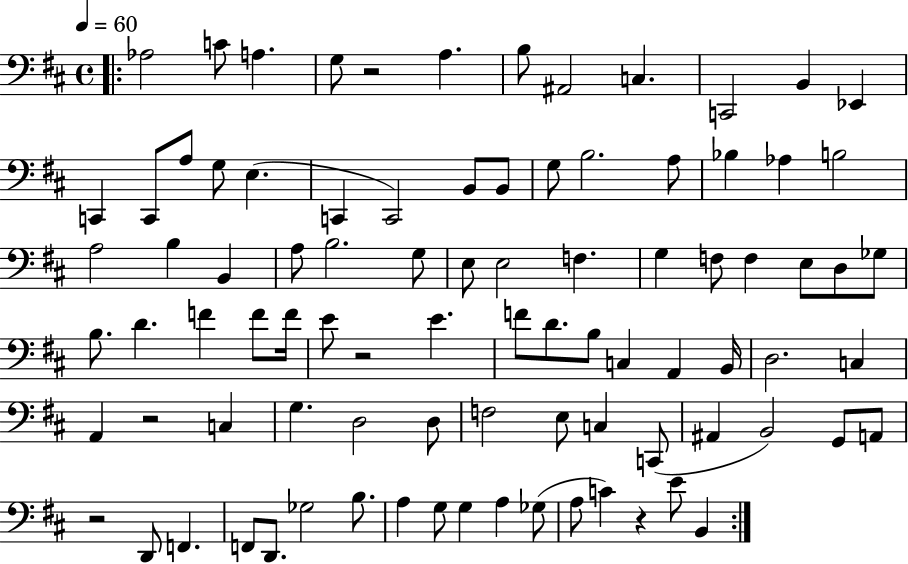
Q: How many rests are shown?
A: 5